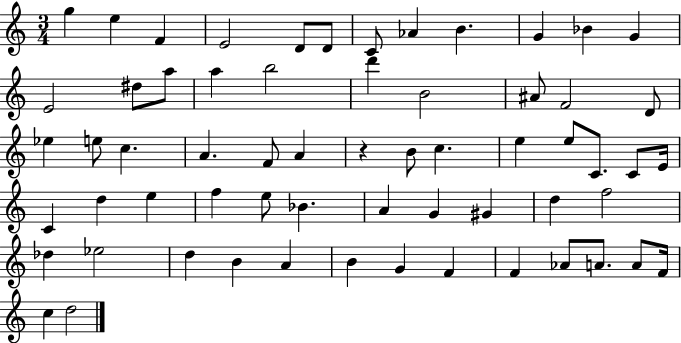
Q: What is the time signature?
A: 3/4